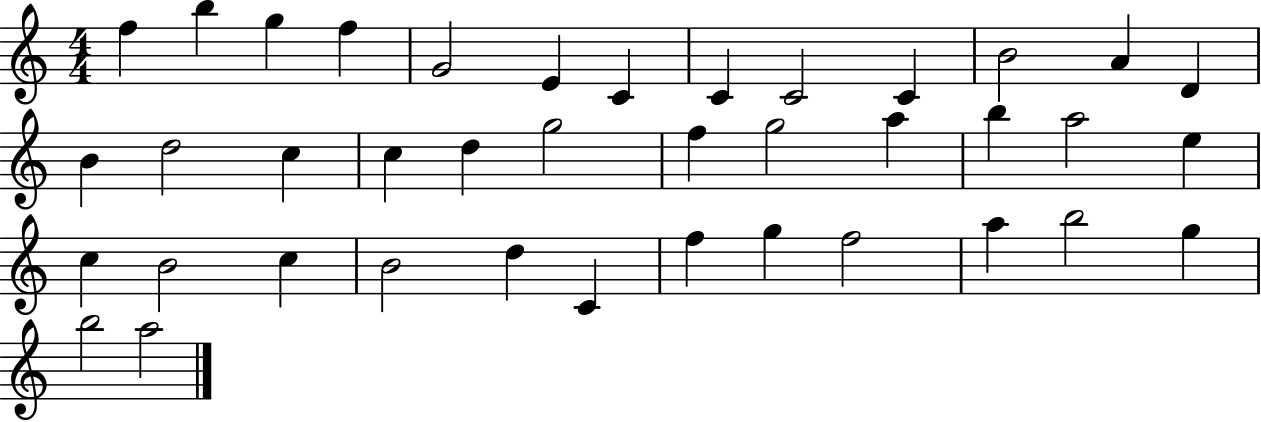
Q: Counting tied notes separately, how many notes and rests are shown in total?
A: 39